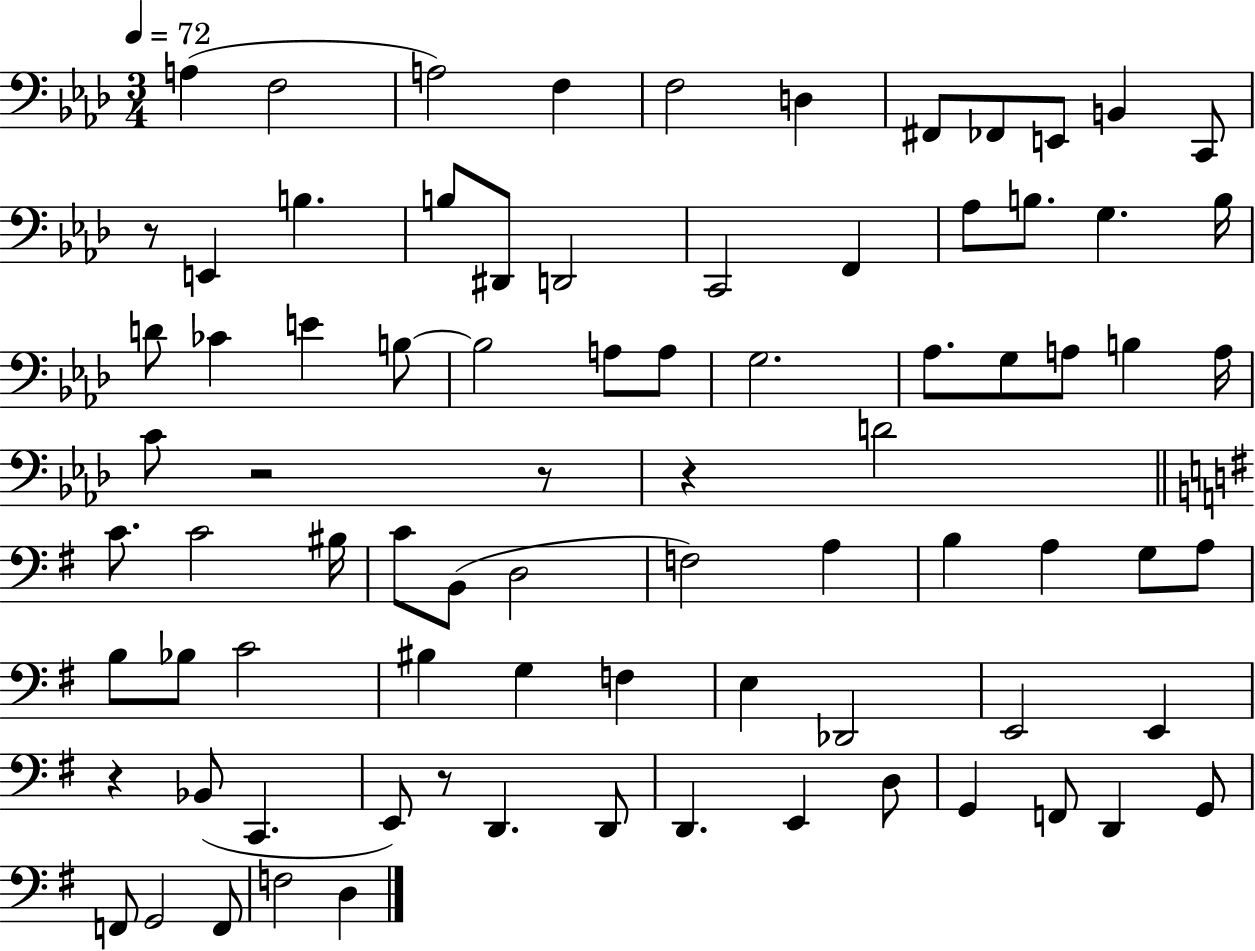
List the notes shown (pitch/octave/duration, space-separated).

A3/q F3/h A3/h F3/q F3/h D3/q F#2/e Fb2/e E2/e B2/q C2/e R/e E2/q B3/q. B3/e D#2/e D2/h C2/h F2/q Ab3/e B3/e. G3/q. B3/s D4/e Cb4/q E4/q B3/e B3/h A3/e A3/e G3/h. Ab3/e. G3/e A3/e B3/q A3/s C4/e R/h R/e R/q D4/h C4/e. C4/h B#3/s C4/e B2/e D3/h F3/h A3/q B3/q A3/q G3/e A3/e B3/e Bb3/e C4/h B#3/q G3/q F3/q E3/q Db2/h E2/h E2/q R/q Bb2/e C2/q. E2/e R/e D2/q. D2/e D2/q. E2/q D3/e G2/q F2/e D2/q G2/e F2/e G2/h F2/e F3/h D3/q